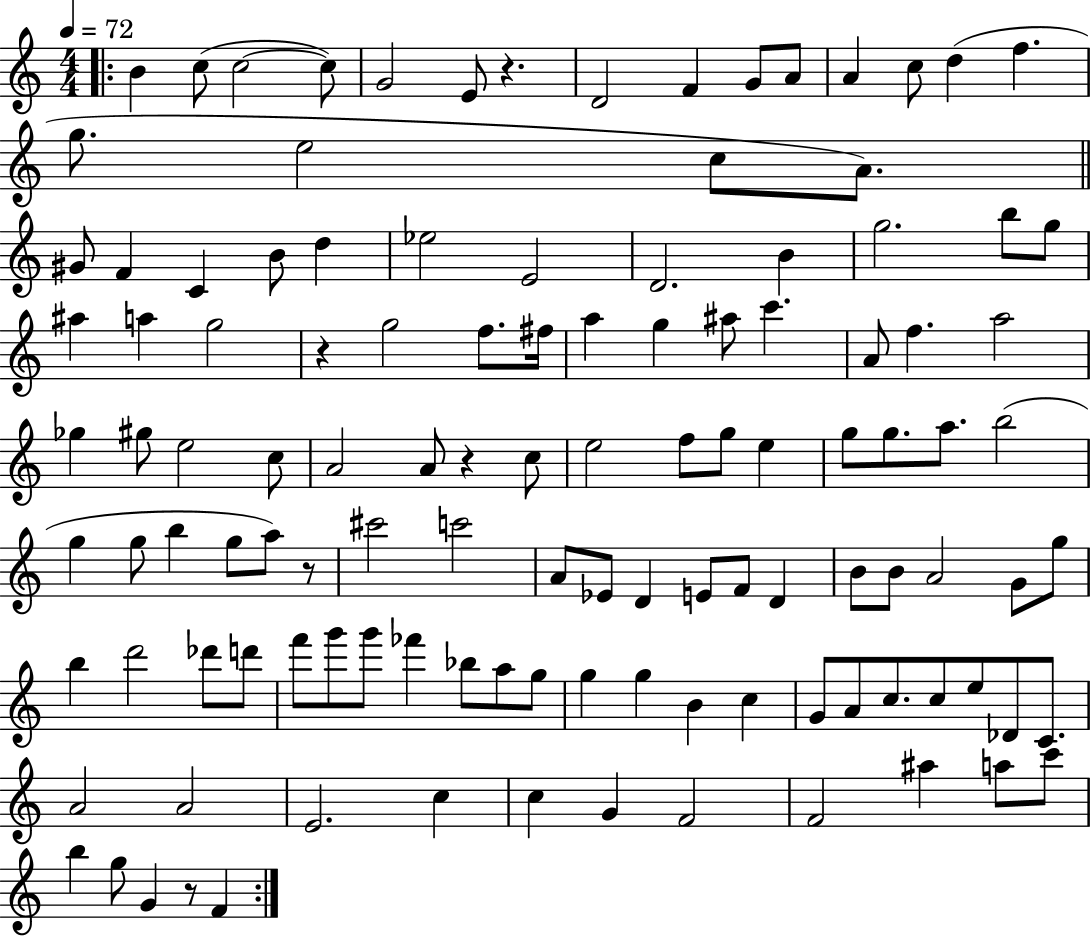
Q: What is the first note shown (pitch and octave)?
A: B4